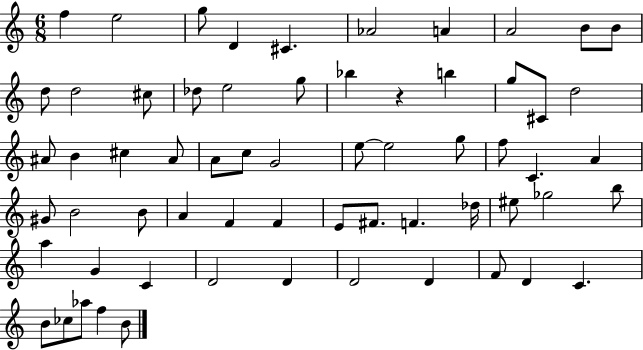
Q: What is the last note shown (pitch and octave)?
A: B4